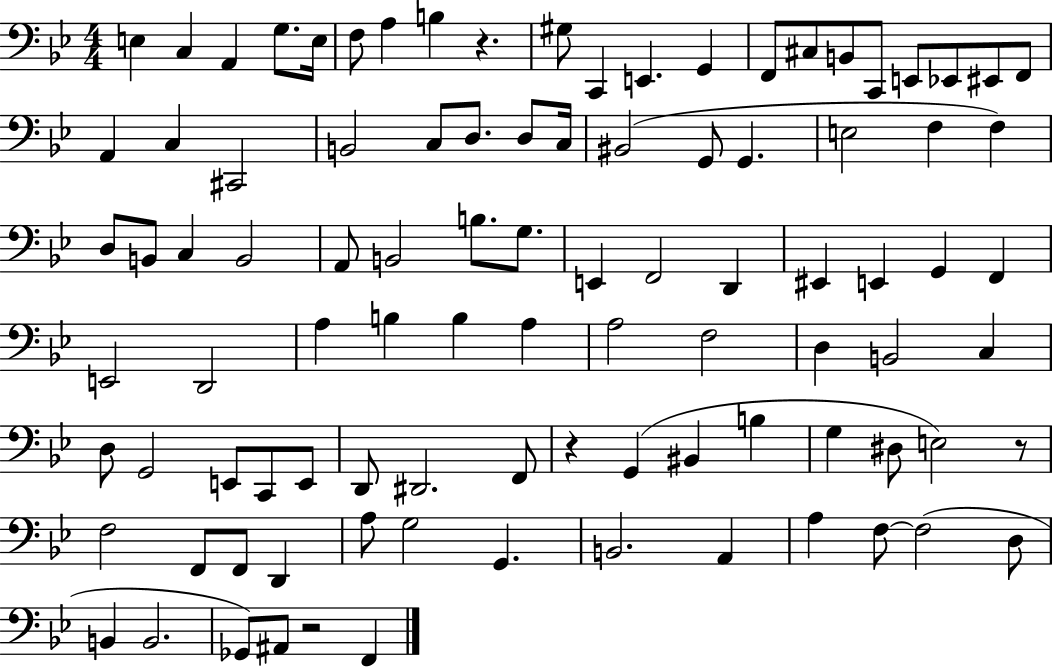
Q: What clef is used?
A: bass